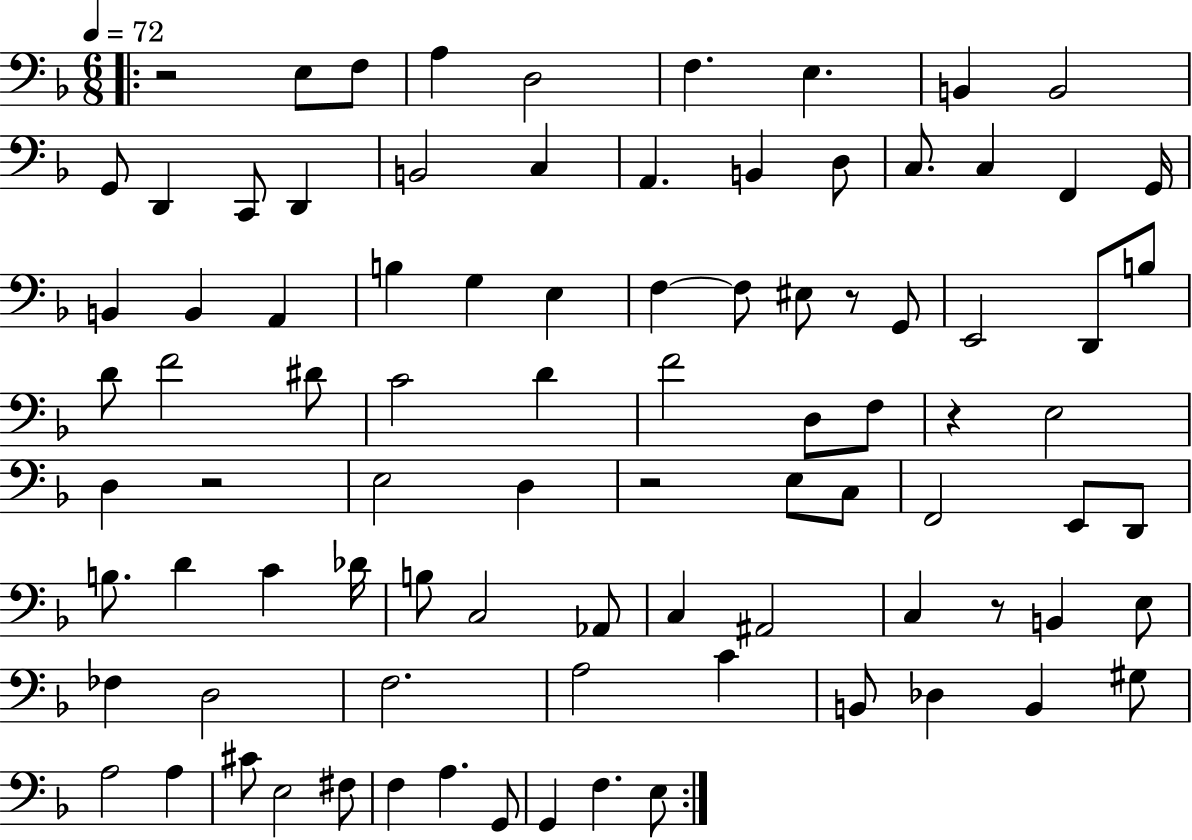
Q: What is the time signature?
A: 6/8